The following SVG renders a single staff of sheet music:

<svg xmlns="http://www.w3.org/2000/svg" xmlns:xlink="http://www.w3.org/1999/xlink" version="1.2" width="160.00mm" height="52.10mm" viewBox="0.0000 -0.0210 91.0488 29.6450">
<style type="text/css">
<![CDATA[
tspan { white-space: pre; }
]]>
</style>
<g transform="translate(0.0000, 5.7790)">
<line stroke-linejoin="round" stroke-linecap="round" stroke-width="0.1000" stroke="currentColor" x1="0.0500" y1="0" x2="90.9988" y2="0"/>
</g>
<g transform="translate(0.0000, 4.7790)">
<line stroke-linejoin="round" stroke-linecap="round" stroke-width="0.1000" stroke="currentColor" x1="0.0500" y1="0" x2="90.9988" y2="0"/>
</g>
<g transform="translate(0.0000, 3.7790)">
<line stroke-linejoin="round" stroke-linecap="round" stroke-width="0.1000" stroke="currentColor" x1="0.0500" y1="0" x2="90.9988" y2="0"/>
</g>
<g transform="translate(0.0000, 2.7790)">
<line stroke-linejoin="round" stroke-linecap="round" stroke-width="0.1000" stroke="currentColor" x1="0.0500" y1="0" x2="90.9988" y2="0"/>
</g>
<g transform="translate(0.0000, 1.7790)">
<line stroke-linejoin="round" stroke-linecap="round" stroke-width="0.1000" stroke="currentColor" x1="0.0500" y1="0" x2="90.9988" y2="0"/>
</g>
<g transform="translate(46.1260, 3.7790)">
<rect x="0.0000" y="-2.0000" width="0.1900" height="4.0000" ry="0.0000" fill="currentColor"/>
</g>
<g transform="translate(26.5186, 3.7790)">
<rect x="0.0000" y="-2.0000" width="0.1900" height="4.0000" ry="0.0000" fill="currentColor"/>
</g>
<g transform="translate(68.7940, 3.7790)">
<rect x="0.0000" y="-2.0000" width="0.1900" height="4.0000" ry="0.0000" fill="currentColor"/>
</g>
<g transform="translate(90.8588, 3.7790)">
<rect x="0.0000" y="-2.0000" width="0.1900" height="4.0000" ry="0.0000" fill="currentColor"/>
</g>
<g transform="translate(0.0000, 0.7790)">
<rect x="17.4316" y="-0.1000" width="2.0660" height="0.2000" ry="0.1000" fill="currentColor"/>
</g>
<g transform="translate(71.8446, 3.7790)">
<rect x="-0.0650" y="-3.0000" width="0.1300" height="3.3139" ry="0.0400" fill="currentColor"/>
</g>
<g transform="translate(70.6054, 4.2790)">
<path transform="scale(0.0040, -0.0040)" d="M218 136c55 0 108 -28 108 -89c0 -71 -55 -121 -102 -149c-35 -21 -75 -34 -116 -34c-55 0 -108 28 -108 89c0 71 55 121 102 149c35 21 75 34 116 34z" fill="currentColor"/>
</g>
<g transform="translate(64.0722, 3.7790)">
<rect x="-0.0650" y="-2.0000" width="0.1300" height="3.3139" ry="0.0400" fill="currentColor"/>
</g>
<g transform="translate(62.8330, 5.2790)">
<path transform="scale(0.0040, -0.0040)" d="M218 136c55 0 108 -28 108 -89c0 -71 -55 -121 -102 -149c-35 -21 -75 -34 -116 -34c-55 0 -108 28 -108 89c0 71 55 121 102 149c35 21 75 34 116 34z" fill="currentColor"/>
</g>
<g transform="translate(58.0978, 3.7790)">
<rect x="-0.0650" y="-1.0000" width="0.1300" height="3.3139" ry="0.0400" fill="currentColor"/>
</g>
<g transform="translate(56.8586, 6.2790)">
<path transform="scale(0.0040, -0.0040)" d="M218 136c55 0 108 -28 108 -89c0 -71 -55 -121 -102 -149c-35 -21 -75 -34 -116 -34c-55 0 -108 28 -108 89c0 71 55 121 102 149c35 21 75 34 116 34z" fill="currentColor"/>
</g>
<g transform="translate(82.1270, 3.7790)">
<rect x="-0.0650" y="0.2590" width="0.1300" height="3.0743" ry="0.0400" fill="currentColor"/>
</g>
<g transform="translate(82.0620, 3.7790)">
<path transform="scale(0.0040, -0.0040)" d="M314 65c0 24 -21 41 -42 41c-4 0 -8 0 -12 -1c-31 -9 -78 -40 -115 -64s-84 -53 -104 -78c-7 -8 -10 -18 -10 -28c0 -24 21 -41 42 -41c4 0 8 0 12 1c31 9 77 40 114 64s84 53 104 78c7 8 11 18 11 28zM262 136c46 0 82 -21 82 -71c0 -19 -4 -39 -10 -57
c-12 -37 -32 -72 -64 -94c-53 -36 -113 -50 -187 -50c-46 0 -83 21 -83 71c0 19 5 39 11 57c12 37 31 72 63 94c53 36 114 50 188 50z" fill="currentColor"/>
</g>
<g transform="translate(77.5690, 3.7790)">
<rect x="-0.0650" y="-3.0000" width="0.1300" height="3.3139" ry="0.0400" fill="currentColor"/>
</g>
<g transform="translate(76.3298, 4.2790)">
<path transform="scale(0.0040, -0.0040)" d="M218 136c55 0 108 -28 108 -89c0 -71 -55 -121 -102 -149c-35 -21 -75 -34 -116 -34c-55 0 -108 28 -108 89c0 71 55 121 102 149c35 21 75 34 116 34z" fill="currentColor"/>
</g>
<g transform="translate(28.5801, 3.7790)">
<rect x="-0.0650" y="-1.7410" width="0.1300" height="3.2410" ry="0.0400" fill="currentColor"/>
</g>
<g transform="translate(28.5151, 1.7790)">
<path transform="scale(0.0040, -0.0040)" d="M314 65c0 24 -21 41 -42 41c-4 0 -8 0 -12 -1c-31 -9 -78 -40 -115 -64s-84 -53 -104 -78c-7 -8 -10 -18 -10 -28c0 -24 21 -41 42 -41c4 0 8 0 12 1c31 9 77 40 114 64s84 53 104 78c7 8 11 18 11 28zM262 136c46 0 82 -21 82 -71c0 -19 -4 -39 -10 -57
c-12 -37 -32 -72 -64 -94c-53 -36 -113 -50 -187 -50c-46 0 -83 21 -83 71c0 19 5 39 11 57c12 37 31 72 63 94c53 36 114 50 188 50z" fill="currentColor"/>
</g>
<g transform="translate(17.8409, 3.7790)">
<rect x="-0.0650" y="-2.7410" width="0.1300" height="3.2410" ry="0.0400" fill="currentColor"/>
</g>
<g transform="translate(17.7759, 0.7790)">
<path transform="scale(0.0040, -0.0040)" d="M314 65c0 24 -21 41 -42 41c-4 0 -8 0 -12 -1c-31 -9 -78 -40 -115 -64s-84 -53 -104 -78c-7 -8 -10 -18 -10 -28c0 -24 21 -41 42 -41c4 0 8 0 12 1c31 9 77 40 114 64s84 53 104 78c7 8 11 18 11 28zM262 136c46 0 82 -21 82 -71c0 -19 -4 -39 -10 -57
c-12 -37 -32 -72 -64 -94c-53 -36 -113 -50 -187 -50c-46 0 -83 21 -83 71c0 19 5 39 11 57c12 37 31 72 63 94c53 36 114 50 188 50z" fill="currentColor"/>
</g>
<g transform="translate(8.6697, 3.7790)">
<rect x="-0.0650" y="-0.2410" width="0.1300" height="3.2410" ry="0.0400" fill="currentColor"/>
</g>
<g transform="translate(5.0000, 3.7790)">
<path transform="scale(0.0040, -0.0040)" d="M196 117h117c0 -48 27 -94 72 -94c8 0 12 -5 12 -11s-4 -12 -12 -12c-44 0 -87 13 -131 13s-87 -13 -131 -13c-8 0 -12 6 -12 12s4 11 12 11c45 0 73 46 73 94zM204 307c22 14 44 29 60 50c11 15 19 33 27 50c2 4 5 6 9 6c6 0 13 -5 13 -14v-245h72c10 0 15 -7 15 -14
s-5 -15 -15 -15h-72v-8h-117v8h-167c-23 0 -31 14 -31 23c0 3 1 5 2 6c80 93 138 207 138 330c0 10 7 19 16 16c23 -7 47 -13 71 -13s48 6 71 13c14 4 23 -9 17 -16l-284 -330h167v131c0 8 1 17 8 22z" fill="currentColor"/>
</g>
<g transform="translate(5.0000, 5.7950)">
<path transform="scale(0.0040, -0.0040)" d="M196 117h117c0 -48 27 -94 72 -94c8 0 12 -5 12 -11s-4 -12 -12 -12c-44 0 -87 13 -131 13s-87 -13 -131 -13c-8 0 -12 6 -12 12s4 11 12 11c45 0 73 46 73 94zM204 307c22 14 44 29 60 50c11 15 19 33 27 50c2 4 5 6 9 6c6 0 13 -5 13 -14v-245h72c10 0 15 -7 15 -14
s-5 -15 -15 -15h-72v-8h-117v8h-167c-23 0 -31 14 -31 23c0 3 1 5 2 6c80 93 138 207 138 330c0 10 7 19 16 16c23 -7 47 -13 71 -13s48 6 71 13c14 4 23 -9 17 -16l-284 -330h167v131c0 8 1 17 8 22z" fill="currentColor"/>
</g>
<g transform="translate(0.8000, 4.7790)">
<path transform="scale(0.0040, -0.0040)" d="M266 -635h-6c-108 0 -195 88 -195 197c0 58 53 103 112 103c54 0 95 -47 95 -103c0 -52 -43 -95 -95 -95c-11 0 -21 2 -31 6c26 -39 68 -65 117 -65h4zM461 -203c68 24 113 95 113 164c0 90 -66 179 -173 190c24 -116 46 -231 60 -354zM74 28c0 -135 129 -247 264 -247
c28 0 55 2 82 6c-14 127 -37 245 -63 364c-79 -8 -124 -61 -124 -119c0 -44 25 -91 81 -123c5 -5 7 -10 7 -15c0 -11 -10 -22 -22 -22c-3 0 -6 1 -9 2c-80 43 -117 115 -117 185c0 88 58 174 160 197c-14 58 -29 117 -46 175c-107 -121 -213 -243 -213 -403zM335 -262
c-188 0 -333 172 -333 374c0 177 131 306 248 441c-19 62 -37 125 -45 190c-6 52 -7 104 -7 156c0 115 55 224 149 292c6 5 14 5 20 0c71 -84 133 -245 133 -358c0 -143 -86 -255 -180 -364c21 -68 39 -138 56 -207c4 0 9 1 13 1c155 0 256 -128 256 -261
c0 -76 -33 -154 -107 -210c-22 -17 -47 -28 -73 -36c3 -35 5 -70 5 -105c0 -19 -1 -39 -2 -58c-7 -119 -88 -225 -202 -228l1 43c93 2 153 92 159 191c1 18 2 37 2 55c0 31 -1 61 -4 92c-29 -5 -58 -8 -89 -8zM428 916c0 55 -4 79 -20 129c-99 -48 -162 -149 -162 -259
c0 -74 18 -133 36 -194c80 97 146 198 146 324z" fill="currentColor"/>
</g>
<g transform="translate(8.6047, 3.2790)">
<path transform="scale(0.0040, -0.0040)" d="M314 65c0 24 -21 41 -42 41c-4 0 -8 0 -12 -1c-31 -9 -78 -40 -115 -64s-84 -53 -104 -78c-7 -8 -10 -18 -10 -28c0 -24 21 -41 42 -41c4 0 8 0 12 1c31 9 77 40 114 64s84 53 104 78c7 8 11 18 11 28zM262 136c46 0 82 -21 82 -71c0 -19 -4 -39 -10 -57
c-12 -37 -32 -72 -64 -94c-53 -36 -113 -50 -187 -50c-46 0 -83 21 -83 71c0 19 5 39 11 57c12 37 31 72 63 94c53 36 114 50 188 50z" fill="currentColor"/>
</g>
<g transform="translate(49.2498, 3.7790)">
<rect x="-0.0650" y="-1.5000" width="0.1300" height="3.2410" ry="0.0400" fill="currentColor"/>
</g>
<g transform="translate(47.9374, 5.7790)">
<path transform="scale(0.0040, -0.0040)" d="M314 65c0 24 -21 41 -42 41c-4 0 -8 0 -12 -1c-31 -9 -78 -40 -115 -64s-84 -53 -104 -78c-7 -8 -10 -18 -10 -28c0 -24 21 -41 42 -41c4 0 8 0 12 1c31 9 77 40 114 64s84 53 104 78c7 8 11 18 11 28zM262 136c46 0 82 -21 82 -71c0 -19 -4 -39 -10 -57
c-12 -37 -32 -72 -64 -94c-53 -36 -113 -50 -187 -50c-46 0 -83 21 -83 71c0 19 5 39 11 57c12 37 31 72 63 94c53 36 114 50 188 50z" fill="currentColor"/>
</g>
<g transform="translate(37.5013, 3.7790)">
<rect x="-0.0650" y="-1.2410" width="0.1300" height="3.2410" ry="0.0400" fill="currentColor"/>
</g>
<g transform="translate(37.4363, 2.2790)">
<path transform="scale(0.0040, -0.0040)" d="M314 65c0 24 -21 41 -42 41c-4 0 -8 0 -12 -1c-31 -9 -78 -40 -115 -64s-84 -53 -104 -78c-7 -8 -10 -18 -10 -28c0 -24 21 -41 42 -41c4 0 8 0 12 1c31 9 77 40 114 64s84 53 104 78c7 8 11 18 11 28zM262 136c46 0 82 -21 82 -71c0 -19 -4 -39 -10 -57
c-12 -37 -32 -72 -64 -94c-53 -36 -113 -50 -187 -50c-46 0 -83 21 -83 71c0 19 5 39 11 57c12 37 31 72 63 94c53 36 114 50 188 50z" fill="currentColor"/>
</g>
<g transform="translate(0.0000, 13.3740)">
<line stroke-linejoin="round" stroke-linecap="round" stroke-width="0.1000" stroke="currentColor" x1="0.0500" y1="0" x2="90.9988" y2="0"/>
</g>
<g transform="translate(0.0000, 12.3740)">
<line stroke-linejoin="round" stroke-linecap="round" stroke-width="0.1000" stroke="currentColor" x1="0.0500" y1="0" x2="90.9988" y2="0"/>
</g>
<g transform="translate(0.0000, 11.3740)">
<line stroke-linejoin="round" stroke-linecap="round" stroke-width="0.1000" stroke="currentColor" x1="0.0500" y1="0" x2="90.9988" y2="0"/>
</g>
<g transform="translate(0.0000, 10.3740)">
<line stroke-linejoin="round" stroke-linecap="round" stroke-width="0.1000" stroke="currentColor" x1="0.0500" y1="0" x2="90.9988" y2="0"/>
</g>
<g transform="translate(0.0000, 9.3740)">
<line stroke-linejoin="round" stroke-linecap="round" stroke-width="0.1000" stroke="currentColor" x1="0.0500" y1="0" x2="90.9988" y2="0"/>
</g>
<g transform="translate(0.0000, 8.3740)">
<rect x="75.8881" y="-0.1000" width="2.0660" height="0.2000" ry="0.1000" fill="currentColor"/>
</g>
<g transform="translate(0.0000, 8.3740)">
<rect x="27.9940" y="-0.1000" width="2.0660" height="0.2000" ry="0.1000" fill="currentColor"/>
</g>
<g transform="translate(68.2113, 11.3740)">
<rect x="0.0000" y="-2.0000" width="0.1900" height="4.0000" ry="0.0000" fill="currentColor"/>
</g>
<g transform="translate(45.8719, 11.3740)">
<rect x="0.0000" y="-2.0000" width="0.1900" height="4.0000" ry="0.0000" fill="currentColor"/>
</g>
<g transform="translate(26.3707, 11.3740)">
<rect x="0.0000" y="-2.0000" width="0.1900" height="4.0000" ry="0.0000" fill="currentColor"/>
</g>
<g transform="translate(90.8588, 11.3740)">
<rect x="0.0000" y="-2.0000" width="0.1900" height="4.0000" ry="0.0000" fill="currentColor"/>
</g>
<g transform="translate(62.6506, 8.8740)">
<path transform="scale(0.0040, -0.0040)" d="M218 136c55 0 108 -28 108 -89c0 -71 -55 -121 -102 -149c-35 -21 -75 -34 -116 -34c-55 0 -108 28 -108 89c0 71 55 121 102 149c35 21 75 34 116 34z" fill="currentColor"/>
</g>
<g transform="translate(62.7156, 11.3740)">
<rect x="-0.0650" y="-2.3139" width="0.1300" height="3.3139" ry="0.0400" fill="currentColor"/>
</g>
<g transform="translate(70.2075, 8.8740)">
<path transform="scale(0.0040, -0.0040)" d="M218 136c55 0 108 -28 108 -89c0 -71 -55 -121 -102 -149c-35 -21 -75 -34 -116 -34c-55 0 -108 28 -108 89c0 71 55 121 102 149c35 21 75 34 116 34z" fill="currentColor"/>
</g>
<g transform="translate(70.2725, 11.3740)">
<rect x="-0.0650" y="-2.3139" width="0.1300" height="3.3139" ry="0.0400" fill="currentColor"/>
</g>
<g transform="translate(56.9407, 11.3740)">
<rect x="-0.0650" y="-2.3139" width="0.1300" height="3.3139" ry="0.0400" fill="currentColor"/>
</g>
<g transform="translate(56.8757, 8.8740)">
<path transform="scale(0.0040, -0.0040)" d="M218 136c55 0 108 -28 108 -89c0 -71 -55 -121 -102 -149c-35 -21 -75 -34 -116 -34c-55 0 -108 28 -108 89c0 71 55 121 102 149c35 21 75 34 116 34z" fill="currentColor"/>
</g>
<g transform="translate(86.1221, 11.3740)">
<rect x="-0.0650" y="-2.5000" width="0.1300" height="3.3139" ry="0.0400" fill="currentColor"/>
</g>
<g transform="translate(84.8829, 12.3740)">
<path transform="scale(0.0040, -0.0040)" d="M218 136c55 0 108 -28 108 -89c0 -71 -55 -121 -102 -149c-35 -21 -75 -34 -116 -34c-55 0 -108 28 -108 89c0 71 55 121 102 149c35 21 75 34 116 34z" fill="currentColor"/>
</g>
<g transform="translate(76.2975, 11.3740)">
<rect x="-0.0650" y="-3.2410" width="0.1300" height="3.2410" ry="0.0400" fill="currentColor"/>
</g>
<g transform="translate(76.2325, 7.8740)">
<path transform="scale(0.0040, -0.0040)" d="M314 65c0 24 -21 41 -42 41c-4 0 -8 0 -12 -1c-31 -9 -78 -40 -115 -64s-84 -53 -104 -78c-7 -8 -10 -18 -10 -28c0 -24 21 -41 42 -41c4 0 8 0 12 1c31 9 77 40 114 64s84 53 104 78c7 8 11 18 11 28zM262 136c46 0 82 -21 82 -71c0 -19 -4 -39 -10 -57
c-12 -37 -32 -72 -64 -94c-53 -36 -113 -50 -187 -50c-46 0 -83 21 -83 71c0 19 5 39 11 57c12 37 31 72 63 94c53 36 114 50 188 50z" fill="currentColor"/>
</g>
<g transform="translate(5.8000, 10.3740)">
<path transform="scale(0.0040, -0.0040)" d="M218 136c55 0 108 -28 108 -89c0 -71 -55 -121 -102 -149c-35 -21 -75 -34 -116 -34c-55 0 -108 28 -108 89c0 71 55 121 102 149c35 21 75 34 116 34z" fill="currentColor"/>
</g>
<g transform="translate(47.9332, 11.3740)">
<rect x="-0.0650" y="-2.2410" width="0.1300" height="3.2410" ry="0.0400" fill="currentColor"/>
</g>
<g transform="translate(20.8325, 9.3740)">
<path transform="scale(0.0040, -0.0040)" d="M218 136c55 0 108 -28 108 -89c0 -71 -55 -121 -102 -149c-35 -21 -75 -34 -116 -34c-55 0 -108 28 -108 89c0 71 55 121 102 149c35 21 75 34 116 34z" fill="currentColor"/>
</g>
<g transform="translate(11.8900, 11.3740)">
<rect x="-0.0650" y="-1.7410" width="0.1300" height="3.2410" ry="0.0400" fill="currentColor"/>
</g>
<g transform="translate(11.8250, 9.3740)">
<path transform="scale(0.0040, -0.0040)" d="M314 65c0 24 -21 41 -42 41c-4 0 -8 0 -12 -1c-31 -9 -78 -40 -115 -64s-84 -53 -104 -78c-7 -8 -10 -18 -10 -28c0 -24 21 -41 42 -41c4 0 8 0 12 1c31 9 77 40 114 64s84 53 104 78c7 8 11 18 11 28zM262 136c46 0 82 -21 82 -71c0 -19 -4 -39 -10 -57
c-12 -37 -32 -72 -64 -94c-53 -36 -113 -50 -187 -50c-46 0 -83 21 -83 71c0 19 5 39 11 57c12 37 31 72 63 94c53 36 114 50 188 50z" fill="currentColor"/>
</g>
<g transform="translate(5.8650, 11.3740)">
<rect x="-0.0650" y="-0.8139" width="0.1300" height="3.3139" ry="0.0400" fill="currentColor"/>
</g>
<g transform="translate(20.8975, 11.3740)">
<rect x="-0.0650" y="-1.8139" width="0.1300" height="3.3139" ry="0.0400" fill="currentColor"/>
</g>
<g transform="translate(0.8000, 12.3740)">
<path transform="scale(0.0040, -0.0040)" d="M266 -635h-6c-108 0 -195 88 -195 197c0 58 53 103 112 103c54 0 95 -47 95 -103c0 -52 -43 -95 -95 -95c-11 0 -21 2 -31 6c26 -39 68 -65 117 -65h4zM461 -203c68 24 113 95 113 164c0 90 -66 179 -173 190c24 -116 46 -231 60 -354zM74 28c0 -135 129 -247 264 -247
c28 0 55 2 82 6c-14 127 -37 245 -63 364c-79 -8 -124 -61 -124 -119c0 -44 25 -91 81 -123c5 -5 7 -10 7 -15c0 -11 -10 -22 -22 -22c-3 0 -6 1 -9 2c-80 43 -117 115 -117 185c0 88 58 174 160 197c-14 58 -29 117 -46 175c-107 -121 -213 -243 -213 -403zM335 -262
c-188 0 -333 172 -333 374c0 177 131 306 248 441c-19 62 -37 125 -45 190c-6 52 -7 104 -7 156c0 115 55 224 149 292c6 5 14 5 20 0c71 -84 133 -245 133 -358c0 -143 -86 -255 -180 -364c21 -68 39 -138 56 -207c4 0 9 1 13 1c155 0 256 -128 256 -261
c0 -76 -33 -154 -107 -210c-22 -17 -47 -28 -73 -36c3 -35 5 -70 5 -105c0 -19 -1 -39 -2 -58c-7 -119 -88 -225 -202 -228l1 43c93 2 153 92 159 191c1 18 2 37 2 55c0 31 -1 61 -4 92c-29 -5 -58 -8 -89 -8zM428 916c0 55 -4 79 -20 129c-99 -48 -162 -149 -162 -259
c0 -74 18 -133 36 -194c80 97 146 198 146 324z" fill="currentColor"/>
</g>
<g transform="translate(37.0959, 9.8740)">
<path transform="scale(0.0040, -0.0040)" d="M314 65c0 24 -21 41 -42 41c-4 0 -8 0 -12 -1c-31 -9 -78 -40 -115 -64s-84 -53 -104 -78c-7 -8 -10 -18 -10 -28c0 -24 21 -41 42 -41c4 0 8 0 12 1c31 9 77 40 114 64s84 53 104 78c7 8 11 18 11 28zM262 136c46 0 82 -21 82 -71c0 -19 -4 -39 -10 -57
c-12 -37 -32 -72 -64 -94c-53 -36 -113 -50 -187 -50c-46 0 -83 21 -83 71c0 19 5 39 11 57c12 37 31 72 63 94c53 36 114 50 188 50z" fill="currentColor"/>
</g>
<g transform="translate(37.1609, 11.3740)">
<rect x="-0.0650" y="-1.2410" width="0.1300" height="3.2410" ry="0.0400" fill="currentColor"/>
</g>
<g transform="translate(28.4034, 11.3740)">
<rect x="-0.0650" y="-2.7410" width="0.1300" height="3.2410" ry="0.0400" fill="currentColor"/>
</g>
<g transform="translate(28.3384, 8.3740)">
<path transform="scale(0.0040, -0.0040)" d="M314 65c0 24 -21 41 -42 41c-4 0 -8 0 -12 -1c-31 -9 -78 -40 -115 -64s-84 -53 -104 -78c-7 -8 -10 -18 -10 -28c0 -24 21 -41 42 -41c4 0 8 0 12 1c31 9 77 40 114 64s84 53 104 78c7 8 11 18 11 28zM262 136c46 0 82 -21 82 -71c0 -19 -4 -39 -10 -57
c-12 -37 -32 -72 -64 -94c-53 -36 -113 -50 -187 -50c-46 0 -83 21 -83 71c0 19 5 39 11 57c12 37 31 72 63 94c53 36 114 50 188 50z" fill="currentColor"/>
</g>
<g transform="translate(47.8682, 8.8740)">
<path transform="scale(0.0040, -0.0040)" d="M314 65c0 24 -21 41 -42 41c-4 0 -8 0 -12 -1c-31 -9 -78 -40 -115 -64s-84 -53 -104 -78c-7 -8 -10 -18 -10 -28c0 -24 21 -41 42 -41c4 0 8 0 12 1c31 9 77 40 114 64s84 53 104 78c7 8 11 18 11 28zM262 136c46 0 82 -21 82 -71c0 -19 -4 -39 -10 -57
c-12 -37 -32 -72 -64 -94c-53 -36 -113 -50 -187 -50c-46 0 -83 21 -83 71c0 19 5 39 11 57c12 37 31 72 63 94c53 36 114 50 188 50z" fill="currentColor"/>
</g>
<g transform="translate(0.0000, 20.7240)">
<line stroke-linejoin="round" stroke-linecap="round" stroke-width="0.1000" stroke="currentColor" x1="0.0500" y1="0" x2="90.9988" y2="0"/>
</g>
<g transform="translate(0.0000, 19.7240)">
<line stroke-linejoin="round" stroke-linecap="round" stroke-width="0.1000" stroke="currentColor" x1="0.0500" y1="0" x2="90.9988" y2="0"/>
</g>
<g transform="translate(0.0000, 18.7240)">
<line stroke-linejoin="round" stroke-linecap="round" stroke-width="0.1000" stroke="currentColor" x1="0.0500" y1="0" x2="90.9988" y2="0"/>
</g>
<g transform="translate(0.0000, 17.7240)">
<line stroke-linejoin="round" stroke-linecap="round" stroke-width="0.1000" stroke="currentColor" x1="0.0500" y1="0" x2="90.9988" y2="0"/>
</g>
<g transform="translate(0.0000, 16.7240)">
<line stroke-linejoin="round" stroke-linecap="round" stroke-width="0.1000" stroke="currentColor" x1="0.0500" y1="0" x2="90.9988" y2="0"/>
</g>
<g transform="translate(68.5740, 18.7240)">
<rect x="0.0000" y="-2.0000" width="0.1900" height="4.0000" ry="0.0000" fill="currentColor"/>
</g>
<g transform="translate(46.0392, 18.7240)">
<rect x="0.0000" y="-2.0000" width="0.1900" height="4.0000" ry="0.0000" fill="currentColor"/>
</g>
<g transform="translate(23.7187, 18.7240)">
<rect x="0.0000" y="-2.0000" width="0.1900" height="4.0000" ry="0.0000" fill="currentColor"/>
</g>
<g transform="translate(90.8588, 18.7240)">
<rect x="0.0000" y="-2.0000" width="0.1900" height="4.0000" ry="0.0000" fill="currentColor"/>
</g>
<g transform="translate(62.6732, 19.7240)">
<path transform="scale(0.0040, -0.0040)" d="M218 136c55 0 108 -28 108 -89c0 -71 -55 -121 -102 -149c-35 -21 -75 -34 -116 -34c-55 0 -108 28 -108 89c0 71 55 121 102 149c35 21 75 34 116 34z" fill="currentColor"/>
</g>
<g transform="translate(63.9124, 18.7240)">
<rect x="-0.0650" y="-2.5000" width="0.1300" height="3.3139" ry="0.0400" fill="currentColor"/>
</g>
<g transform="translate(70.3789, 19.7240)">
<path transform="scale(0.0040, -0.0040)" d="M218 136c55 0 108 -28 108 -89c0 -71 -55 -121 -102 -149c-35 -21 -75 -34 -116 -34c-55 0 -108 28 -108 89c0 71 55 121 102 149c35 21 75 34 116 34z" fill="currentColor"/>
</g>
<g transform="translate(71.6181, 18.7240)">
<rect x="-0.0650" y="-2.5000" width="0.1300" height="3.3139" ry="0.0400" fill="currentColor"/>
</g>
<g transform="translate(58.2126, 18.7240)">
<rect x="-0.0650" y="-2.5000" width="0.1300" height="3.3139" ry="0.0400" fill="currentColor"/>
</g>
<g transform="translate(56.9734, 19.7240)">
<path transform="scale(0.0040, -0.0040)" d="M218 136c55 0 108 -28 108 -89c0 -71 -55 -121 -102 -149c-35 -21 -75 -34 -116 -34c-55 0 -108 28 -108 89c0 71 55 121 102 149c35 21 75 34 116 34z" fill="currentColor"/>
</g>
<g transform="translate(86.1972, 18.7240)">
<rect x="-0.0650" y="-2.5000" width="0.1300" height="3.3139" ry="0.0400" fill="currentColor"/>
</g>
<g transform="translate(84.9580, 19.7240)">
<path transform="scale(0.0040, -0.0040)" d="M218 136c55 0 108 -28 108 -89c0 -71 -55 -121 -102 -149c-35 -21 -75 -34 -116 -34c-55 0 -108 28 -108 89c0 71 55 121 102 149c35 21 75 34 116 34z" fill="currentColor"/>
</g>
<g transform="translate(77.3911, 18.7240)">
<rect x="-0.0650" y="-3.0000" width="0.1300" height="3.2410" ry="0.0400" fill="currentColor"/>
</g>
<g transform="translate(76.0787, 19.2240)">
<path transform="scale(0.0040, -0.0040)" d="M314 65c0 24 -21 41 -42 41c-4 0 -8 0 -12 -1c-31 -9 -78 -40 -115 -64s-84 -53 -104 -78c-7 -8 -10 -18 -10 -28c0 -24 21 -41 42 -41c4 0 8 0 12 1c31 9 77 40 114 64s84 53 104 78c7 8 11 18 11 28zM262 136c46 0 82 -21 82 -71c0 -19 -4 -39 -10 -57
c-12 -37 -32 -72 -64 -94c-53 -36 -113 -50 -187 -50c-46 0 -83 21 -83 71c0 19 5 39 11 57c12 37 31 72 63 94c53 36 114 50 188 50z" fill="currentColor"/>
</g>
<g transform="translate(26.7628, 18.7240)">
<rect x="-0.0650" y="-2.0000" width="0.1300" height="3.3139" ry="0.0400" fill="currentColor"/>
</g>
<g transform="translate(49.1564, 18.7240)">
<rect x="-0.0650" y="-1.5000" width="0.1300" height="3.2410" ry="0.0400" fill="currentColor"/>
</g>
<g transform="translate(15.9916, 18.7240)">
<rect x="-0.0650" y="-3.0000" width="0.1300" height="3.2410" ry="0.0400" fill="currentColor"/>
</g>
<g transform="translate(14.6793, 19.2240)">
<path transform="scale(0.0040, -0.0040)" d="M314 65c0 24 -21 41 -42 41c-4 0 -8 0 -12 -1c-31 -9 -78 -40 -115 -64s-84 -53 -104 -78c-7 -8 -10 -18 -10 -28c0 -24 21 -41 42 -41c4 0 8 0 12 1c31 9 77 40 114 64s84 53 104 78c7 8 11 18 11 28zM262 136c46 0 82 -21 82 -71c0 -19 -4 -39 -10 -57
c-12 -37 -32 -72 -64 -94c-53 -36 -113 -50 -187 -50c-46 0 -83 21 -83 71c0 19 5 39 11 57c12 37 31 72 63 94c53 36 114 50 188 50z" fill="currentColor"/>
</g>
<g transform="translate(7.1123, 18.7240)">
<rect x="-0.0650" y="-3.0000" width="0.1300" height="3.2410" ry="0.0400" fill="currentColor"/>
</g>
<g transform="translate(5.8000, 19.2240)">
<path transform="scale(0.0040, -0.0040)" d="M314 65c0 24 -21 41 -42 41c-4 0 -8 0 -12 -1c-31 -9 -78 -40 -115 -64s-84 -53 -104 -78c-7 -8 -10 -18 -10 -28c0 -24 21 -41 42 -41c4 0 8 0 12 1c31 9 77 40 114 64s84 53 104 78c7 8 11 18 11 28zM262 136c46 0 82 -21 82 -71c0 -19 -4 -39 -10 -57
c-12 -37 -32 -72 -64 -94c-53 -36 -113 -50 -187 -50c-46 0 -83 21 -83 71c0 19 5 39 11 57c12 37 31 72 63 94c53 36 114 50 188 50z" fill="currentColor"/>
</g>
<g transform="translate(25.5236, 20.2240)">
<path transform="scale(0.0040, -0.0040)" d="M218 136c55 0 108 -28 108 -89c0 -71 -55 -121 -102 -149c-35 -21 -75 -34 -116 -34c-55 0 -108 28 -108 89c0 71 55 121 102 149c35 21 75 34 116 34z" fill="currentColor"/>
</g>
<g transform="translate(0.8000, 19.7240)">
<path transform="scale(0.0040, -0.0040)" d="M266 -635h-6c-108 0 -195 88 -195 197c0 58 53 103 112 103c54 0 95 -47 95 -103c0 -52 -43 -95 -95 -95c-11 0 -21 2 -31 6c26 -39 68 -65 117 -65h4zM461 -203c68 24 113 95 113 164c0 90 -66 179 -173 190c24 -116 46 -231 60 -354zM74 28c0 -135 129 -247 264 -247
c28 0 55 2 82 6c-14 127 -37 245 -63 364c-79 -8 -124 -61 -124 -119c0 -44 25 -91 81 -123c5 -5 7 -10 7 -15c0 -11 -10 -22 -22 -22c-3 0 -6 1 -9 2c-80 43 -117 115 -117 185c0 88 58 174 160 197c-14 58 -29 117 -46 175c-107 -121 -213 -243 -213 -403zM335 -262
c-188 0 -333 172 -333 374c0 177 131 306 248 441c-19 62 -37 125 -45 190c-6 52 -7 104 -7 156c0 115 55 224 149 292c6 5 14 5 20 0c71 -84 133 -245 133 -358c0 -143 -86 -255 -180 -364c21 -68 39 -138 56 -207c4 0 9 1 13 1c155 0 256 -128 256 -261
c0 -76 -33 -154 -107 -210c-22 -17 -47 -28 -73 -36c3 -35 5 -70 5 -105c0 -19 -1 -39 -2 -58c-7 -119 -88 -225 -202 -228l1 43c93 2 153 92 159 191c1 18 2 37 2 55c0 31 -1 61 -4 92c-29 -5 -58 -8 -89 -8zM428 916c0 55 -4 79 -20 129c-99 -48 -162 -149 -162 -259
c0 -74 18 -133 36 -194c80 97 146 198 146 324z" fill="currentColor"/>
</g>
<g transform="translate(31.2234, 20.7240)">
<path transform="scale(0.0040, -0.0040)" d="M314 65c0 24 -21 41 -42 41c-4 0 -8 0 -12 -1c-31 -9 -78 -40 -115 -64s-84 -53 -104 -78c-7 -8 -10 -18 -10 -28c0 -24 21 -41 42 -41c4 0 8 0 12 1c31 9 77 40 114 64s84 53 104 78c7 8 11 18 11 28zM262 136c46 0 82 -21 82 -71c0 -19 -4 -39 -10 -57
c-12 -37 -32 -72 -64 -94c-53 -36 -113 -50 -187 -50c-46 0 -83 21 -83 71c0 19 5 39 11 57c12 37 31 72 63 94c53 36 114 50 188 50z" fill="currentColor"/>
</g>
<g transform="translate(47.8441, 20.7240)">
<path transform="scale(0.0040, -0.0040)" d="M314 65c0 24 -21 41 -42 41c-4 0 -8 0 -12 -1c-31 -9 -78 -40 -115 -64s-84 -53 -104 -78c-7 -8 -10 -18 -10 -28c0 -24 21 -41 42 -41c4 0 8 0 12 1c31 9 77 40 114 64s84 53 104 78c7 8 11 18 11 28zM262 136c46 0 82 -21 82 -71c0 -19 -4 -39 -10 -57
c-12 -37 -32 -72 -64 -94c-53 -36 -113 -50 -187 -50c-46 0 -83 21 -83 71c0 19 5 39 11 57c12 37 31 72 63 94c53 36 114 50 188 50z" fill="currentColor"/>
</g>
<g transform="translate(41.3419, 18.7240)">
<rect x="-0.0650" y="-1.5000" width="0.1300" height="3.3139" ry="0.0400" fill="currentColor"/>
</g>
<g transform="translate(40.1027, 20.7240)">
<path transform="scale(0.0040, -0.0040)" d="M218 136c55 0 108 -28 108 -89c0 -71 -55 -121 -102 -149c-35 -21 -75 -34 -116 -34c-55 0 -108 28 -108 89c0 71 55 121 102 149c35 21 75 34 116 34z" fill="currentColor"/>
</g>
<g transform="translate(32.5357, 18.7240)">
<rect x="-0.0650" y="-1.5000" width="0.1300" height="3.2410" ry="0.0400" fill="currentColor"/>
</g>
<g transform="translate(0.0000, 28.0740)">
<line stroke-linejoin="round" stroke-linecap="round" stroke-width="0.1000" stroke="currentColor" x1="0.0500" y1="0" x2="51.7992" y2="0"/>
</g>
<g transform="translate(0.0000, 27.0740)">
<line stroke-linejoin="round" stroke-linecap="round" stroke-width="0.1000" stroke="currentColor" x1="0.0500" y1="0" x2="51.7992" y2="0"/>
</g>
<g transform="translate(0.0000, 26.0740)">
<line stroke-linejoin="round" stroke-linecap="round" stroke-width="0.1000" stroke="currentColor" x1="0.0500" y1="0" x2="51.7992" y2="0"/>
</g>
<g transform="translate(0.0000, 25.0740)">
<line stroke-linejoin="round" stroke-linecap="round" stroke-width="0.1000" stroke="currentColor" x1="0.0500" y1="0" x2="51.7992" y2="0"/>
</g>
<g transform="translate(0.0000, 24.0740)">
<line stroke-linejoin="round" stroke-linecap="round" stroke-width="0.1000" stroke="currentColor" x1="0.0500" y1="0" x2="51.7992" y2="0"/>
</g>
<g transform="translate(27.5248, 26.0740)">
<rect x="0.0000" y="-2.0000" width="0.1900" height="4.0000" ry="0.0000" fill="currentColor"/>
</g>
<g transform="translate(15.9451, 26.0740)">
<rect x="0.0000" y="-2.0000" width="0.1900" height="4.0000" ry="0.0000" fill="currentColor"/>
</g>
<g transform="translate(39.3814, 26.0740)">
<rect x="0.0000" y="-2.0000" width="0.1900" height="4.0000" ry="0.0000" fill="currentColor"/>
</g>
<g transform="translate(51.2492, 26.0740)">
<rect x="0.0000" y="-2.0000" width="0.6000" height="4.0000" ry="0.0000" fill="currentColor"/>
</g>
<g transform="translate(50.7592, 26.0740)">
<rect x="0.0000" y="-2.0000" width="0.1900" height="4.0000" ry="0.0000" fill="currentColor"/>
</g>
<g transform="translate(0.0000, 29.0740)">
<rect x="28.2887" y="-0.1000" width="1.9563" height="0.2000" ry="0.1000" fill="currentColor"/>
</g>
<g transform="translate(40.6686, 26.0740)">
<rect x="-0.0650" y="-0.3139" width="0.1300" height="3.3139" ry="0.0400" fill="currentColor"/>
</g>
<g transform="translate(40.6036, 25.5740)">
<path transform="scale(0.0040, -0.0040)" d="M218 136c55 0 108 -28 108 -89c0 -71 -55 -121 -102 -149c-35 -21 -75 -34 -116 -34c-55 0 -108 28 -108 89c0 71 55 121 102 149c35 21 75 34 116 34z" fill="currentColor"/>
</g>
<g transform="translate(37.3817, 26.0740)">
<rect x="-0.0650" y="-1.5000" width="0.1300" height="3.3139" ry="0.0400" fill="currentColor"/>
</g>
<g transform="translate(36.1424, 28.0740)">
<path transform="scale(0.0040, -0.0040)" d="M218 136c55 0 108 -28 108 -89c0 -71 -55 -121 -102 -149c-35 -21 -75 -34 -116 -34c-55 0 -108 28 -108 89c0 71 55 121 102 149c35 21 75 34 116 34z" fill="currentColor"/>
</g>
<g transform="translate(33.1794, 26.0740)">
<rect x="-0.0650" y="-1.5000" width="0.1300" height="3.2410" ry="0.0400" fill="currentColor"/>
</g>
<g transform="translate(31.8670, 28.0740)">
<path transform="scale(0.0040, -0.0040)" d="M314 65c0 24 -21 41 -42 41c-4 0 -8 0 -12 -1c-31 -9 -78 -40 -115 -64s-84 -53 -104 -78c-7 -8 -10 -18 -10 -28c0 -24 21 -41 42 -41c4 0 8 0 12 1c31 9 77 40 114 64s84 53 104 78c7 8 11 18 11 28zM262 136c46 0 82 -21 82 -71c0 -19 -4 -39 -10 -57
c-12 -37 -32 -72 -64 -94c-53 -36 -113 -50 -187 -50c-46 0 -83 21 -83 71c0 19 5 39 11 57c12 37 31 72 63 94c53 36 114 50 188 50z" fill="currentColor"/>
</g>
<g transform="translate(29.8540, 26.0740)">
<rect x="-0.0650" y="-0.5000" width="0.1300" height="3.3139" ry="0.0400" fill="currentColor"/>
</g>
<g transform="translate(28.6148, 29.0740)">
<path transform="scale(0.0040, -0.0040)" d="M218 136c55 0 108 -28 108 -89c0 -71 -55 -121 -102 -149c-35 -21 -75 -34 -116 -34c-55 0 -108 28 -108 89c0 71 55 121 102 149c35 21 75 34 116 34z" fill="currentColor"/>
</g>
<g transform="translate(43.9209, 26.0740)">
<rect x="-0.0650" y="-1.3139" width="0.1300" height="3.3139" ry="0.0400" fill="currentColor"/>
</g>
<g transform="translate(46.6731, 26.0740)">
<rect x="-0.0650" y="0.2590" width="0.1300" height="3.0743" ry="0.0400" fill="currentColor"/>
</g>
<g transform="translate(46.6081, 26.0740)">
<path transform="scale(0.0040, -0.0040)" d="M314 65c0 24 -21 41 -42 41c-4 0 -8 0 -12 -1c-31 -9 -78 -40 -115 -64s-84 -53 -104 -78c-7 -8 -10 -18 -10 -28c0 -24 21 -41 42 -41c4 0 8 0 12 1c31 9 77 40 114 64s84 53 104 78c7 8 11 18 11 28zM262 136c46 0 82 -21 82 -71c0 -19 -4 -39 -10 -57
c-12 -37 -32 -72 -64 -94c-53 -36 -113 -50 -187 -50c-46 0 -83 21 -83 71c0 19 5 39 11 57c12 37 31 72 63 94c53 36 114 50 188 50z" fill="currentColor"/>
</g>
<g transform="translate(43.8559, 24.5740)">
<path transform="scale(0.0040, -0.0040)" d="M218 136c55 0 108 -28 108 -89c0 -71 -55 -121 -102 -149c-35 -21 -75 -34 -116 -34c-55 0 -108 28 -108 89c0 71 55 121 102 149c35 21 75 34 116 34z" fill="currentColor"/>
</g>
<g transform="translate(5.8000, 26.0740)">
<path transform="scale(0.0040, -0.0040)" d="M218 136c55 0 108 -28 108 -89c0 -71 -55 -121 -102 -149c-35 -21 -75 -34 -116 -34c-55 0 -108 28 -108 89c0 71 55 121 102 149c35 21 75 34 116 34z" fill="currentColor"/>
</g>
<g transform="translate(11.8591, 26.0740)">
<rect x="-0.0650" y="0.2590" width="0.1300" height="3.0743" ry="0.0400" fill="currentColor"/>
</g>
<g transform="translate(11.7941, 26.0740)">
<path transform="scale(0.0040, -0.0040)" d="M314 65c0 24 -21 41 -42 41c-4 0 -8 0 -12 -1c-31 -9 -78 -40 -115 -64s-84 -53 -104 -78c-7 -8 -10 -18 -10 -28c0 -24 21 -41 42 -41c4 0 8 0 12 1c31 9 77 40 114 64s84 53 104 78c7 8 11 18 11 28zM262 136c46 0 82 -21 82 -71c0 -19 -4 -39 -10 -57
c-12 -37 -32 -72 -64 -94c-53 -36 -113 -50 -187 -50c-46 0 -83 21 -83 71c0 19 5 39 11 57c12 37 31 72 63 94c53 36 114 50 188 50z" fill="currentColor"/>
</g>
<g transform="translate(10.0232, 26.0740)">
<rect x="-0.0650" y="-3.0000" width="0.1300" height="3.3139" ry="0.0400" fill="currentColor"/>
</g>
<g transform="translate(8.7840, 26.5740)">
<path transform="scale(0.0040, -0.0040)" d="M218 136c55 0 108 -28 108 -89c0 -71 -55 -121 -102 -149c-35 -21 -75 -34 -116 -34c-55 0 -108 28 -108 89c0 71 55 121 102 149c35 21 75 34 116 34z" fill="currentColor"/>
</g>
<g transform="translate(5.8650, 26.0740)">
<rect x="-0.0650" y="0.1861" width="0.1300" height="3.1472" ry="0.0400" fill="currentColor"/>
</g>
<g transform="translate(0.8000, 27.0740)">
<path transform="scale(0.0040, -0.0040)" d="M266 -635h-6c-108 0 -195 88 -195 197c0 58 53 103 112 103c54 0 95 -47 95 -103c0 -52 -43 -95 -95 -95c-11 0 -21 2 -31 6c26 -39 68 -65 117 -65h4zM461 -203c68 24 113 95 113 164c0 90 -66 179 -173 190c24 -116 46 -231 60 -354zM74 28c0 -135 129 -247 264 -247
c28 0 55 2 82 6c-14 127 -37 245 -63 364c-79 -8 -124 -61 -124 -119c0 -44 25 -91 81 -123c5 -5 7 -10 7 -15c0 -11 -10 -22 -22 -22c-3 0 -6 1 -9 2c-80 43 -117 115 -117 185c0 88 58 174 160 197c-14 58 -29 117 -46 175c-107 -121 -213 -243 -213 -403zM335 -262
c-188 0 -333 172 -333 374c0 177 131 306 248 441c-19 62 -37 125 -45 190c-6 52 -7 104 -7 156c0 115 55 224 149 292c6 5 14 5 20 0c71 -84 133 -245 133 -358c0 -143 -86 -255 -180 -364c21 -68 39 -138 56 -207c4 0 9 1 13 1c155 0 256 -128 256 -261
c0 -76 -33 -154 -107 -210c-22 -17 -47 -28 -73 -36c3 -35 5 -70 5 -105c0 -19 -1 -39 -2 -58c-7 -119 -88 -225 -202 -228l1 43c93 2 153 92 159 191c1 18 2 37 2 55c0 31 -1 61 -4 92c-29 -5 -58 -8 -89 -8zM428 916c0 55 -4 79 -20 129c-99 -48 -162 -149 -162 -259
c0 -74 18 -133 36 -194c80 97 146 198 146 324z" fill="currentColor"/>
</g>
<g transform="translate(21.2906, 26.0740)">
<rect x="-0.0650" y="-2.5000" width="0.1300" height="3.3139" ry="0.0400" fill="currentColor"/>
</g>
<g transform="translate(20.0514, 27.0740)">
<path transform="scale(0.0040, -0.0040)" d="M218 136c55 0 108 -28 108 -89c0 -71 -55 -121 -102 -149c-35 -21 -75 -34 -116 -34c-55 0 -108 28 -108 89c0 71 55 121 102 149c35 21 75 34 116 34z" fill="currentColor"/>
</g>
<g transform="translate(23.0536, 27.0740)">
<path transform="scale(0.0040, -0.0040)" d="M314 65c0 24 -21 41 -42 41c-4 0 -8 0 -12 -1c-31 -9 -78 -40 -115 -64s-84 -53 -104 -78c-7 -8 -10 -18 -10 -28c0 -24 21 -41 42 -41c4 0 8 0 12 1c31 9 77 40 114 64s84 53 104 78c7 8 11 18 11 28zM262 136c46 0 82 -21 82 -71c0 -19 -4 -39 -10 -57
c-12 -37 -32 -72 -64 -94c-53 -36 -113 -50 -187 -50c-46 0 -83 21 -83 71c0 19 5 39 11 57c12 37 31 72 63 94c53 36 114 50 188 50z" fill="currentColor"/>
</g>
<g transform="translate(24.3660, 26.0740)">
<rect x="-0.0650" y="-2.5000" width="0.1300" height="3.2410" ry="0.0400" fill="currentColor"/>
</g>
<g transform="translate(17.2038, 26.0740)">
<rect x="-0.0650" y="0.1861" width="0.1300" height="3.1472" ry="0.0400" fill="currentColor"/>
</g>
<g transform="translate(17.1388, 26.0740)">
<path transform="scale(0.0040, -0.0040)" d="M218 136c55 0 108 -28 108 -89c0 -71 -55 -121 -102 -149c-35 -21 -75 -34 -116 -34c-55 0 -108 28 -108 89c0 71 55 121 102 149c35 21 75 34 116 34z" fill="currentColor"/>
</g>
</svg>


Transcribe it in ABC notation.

X:1
T:
M:4/4
L:1/8
K:C
c4 a4 | f4 e4 | E4 D2 F2 | A2 A2 B4 |
d2 f4 f2 | a4 e4 | g4 g2 g2 | g2 b4 G2 |
A4 A4 | F2 E4 E2 | E4 G2 G2 | G2 A4 G2 |
B2 A2 B4 | B2 G2 G4 | C2 E4 E2 | c2 e2 B4 |]